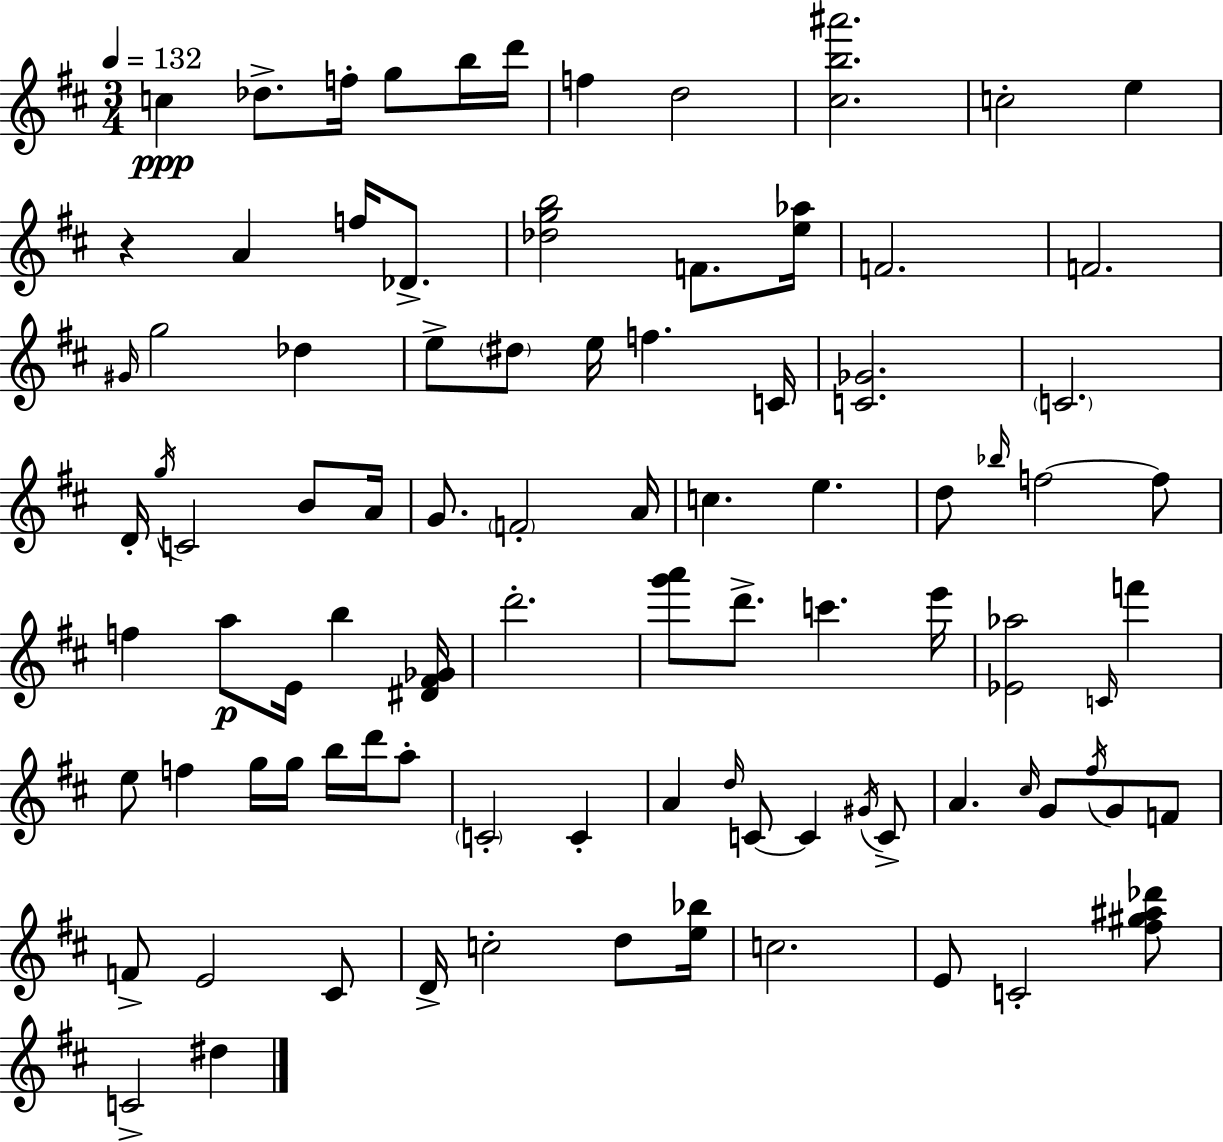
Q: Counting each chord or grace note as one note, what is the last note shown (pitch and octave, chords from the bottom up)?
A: D#5